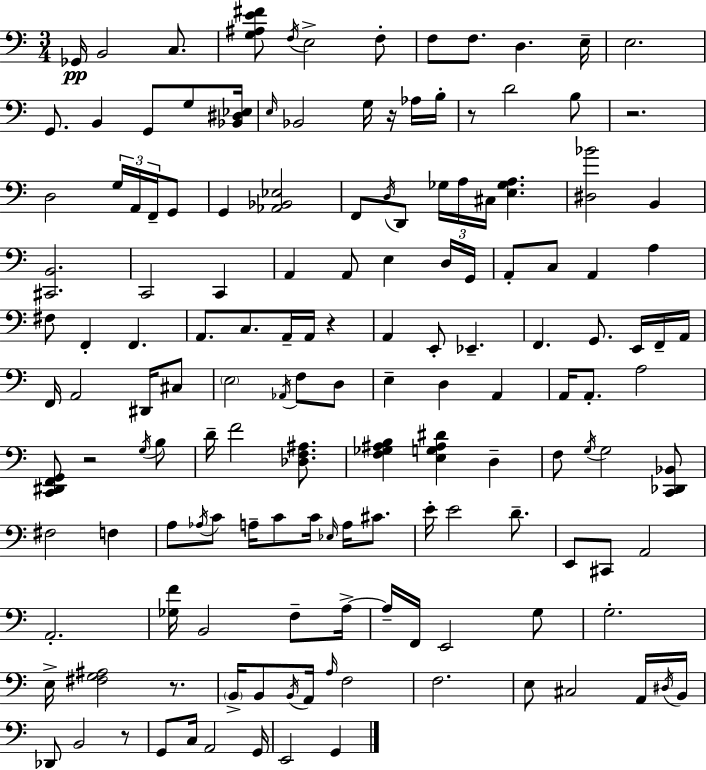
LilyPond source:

{
  \clef bass
  \numericTimeSignature
  \time 3/4
  \key c \major
  ges,16\pp b,2 c8. | <g ais e' fis'>8 \acciaccatura { f16 } e2-> f8-. | f8 f8. d4. e16-- | e2. | \break g,8. b,4 g,8 g8 <bes, dis ees>16 | \grace { e16 } bes,2 g16 r16 aes16 b16-. | r8 d'2 b8 | r2. | \break d2 \tuplet 3/2 { g16 a,16 f,16-- } g,8 | g,4 <aes, bes, ees>2 | f,8 \acciaccatura { d16 } d,8 \tuplet 3/2 { ges16 a16 cis16 } <e ges a>4. | <dis bes'>2 b,4 | \break <cis, b,>2. | c,2 c,4 | a,4 a,8 e4 d16 g,16 | a,8-. c8 a,4 a4 | \break fis8 f,4-. f,4. | a,8. c8. a,16-- a,16 r4 | a,4 e,8-. ees,4.-- | f,4. g,8. e,16 f,16-- a,16 | \break f,16 a,2 dis,16 cis8 | \parenthesize e2 \acciaccatura { aes,16 } f8 d8 | e4-- d4 a,4 | a,16 a,8.-. a2 | \break <c, dis, f, g,>8 r2 \acciaccatura { g16 } b8 | d'16-- f'2 <des f ais>8. | <f ges ais b>4 <e g ais dis'>4 d4-- | f8 \acciaccatura { g16 } g2 <c, des, bes,>8 | \break fis2 f4 | a8 \acciaccatura { aes16 } c'8 a16-- c'8 c'16 \grace { ees16 } a16 cis'8. | e'16-. e'2 d'8.-- | e,8 cis,8 a,2 | \break a,2.-. | <ges f'>16 b,2 f8-- a16->~ | a16-- f,16 e,2 g8 | g2.-. | \break e16-> <fis g ais>2 r8. | \parenthesize b,16-> b,8 \acciaccatura { b,16 } a,16 \grace { a16 } f2 | f2. | e8 cis2 a,16 \acciaccatura { dis16 } b,16 | \break des,8 b,2 r8 | g,8 c16 a,2 g,16 | e,2 g,4 | \bar "|."
}